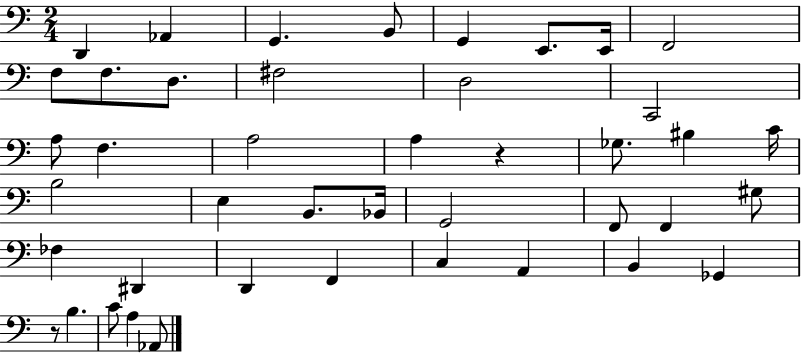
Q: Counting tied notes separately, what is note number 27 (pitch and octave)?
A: F2